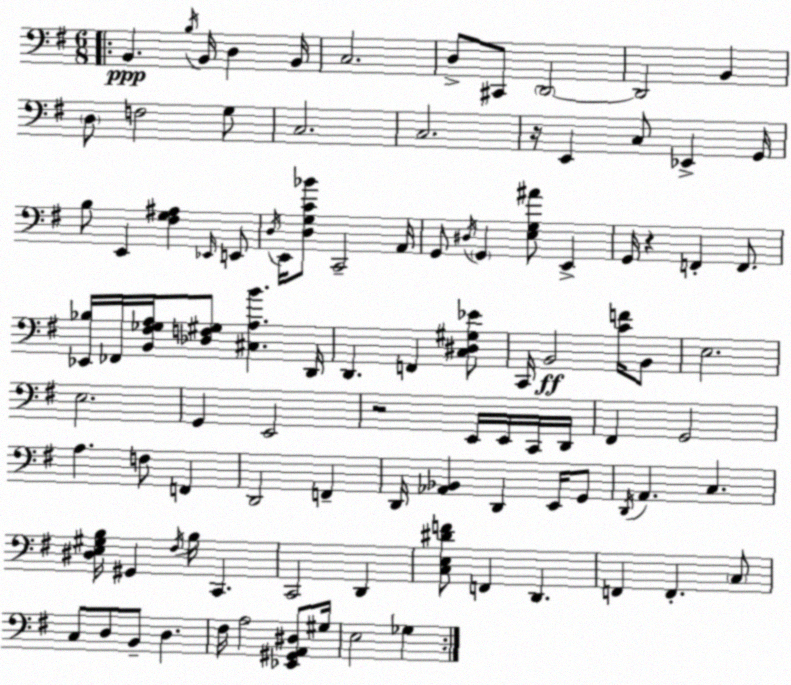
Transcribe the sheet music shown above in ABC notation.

X:1
T:
M:6/8
L:1/8
K:Em clef=bass
|: !ppp!B,,3 {/B,/2} B,,/2 D,2 B,,/2 | C,6 | !accent!D, ^C,, D,,4- | D,,4 B,,2 |
D, =F,4 G, | C,6 | C,6 | z/2 E,,2 C, !accent!_E,,2 G,,/2 |
B, E,,2 [F,G,^A,]2 {_E,,/2} =E,, | {/D,/2} E,,/2 [D,G,C_B] !tenuto!C,,4 A,,/2 | G,, {/^D,/2} G,,2 [E,G,^A] !accent!E,,2 | G,,/2 z2 .=F,,2 =F,,3/2 |
[_E,,_B,]/2 _F,,/2 [=B,,^F,_G,A,]/2 [_D,=F,^G,] [^C,A,=B]3 =D,,/2 | D,,3 =F,,2 [C,^D,^G,_E] | C,,/2 !ff!B,,4 [C=F]/2 B,, | E,6 |
E,6 | G,,2 E,,4 | z4 E,,/2 E,,/2 C,,/2 D,,/2 | F,,2 G,,4 |
A,3 =F, =F,,2 | D,,4 !tenuto!=F,,2 | D,,/2 [_A,,_B,,]2 D,,2 E,,/2 G,, | {/D,,/2} A,,3 C,3 |
[^D,E,^G,B,]/2 ^G,,2 {/F,/2} B,/2 C,,3 | C,,4 D,,2 | [C,E,^D=F] =F,,2 =D,,3 | =F,,2 .=F,,3 C, |
C, D, !tenuto!B,, D,3 | F,/2 A,4 [_E,,^G,,A,,^D,] ^G,/2 | E,4 _G,2 :|